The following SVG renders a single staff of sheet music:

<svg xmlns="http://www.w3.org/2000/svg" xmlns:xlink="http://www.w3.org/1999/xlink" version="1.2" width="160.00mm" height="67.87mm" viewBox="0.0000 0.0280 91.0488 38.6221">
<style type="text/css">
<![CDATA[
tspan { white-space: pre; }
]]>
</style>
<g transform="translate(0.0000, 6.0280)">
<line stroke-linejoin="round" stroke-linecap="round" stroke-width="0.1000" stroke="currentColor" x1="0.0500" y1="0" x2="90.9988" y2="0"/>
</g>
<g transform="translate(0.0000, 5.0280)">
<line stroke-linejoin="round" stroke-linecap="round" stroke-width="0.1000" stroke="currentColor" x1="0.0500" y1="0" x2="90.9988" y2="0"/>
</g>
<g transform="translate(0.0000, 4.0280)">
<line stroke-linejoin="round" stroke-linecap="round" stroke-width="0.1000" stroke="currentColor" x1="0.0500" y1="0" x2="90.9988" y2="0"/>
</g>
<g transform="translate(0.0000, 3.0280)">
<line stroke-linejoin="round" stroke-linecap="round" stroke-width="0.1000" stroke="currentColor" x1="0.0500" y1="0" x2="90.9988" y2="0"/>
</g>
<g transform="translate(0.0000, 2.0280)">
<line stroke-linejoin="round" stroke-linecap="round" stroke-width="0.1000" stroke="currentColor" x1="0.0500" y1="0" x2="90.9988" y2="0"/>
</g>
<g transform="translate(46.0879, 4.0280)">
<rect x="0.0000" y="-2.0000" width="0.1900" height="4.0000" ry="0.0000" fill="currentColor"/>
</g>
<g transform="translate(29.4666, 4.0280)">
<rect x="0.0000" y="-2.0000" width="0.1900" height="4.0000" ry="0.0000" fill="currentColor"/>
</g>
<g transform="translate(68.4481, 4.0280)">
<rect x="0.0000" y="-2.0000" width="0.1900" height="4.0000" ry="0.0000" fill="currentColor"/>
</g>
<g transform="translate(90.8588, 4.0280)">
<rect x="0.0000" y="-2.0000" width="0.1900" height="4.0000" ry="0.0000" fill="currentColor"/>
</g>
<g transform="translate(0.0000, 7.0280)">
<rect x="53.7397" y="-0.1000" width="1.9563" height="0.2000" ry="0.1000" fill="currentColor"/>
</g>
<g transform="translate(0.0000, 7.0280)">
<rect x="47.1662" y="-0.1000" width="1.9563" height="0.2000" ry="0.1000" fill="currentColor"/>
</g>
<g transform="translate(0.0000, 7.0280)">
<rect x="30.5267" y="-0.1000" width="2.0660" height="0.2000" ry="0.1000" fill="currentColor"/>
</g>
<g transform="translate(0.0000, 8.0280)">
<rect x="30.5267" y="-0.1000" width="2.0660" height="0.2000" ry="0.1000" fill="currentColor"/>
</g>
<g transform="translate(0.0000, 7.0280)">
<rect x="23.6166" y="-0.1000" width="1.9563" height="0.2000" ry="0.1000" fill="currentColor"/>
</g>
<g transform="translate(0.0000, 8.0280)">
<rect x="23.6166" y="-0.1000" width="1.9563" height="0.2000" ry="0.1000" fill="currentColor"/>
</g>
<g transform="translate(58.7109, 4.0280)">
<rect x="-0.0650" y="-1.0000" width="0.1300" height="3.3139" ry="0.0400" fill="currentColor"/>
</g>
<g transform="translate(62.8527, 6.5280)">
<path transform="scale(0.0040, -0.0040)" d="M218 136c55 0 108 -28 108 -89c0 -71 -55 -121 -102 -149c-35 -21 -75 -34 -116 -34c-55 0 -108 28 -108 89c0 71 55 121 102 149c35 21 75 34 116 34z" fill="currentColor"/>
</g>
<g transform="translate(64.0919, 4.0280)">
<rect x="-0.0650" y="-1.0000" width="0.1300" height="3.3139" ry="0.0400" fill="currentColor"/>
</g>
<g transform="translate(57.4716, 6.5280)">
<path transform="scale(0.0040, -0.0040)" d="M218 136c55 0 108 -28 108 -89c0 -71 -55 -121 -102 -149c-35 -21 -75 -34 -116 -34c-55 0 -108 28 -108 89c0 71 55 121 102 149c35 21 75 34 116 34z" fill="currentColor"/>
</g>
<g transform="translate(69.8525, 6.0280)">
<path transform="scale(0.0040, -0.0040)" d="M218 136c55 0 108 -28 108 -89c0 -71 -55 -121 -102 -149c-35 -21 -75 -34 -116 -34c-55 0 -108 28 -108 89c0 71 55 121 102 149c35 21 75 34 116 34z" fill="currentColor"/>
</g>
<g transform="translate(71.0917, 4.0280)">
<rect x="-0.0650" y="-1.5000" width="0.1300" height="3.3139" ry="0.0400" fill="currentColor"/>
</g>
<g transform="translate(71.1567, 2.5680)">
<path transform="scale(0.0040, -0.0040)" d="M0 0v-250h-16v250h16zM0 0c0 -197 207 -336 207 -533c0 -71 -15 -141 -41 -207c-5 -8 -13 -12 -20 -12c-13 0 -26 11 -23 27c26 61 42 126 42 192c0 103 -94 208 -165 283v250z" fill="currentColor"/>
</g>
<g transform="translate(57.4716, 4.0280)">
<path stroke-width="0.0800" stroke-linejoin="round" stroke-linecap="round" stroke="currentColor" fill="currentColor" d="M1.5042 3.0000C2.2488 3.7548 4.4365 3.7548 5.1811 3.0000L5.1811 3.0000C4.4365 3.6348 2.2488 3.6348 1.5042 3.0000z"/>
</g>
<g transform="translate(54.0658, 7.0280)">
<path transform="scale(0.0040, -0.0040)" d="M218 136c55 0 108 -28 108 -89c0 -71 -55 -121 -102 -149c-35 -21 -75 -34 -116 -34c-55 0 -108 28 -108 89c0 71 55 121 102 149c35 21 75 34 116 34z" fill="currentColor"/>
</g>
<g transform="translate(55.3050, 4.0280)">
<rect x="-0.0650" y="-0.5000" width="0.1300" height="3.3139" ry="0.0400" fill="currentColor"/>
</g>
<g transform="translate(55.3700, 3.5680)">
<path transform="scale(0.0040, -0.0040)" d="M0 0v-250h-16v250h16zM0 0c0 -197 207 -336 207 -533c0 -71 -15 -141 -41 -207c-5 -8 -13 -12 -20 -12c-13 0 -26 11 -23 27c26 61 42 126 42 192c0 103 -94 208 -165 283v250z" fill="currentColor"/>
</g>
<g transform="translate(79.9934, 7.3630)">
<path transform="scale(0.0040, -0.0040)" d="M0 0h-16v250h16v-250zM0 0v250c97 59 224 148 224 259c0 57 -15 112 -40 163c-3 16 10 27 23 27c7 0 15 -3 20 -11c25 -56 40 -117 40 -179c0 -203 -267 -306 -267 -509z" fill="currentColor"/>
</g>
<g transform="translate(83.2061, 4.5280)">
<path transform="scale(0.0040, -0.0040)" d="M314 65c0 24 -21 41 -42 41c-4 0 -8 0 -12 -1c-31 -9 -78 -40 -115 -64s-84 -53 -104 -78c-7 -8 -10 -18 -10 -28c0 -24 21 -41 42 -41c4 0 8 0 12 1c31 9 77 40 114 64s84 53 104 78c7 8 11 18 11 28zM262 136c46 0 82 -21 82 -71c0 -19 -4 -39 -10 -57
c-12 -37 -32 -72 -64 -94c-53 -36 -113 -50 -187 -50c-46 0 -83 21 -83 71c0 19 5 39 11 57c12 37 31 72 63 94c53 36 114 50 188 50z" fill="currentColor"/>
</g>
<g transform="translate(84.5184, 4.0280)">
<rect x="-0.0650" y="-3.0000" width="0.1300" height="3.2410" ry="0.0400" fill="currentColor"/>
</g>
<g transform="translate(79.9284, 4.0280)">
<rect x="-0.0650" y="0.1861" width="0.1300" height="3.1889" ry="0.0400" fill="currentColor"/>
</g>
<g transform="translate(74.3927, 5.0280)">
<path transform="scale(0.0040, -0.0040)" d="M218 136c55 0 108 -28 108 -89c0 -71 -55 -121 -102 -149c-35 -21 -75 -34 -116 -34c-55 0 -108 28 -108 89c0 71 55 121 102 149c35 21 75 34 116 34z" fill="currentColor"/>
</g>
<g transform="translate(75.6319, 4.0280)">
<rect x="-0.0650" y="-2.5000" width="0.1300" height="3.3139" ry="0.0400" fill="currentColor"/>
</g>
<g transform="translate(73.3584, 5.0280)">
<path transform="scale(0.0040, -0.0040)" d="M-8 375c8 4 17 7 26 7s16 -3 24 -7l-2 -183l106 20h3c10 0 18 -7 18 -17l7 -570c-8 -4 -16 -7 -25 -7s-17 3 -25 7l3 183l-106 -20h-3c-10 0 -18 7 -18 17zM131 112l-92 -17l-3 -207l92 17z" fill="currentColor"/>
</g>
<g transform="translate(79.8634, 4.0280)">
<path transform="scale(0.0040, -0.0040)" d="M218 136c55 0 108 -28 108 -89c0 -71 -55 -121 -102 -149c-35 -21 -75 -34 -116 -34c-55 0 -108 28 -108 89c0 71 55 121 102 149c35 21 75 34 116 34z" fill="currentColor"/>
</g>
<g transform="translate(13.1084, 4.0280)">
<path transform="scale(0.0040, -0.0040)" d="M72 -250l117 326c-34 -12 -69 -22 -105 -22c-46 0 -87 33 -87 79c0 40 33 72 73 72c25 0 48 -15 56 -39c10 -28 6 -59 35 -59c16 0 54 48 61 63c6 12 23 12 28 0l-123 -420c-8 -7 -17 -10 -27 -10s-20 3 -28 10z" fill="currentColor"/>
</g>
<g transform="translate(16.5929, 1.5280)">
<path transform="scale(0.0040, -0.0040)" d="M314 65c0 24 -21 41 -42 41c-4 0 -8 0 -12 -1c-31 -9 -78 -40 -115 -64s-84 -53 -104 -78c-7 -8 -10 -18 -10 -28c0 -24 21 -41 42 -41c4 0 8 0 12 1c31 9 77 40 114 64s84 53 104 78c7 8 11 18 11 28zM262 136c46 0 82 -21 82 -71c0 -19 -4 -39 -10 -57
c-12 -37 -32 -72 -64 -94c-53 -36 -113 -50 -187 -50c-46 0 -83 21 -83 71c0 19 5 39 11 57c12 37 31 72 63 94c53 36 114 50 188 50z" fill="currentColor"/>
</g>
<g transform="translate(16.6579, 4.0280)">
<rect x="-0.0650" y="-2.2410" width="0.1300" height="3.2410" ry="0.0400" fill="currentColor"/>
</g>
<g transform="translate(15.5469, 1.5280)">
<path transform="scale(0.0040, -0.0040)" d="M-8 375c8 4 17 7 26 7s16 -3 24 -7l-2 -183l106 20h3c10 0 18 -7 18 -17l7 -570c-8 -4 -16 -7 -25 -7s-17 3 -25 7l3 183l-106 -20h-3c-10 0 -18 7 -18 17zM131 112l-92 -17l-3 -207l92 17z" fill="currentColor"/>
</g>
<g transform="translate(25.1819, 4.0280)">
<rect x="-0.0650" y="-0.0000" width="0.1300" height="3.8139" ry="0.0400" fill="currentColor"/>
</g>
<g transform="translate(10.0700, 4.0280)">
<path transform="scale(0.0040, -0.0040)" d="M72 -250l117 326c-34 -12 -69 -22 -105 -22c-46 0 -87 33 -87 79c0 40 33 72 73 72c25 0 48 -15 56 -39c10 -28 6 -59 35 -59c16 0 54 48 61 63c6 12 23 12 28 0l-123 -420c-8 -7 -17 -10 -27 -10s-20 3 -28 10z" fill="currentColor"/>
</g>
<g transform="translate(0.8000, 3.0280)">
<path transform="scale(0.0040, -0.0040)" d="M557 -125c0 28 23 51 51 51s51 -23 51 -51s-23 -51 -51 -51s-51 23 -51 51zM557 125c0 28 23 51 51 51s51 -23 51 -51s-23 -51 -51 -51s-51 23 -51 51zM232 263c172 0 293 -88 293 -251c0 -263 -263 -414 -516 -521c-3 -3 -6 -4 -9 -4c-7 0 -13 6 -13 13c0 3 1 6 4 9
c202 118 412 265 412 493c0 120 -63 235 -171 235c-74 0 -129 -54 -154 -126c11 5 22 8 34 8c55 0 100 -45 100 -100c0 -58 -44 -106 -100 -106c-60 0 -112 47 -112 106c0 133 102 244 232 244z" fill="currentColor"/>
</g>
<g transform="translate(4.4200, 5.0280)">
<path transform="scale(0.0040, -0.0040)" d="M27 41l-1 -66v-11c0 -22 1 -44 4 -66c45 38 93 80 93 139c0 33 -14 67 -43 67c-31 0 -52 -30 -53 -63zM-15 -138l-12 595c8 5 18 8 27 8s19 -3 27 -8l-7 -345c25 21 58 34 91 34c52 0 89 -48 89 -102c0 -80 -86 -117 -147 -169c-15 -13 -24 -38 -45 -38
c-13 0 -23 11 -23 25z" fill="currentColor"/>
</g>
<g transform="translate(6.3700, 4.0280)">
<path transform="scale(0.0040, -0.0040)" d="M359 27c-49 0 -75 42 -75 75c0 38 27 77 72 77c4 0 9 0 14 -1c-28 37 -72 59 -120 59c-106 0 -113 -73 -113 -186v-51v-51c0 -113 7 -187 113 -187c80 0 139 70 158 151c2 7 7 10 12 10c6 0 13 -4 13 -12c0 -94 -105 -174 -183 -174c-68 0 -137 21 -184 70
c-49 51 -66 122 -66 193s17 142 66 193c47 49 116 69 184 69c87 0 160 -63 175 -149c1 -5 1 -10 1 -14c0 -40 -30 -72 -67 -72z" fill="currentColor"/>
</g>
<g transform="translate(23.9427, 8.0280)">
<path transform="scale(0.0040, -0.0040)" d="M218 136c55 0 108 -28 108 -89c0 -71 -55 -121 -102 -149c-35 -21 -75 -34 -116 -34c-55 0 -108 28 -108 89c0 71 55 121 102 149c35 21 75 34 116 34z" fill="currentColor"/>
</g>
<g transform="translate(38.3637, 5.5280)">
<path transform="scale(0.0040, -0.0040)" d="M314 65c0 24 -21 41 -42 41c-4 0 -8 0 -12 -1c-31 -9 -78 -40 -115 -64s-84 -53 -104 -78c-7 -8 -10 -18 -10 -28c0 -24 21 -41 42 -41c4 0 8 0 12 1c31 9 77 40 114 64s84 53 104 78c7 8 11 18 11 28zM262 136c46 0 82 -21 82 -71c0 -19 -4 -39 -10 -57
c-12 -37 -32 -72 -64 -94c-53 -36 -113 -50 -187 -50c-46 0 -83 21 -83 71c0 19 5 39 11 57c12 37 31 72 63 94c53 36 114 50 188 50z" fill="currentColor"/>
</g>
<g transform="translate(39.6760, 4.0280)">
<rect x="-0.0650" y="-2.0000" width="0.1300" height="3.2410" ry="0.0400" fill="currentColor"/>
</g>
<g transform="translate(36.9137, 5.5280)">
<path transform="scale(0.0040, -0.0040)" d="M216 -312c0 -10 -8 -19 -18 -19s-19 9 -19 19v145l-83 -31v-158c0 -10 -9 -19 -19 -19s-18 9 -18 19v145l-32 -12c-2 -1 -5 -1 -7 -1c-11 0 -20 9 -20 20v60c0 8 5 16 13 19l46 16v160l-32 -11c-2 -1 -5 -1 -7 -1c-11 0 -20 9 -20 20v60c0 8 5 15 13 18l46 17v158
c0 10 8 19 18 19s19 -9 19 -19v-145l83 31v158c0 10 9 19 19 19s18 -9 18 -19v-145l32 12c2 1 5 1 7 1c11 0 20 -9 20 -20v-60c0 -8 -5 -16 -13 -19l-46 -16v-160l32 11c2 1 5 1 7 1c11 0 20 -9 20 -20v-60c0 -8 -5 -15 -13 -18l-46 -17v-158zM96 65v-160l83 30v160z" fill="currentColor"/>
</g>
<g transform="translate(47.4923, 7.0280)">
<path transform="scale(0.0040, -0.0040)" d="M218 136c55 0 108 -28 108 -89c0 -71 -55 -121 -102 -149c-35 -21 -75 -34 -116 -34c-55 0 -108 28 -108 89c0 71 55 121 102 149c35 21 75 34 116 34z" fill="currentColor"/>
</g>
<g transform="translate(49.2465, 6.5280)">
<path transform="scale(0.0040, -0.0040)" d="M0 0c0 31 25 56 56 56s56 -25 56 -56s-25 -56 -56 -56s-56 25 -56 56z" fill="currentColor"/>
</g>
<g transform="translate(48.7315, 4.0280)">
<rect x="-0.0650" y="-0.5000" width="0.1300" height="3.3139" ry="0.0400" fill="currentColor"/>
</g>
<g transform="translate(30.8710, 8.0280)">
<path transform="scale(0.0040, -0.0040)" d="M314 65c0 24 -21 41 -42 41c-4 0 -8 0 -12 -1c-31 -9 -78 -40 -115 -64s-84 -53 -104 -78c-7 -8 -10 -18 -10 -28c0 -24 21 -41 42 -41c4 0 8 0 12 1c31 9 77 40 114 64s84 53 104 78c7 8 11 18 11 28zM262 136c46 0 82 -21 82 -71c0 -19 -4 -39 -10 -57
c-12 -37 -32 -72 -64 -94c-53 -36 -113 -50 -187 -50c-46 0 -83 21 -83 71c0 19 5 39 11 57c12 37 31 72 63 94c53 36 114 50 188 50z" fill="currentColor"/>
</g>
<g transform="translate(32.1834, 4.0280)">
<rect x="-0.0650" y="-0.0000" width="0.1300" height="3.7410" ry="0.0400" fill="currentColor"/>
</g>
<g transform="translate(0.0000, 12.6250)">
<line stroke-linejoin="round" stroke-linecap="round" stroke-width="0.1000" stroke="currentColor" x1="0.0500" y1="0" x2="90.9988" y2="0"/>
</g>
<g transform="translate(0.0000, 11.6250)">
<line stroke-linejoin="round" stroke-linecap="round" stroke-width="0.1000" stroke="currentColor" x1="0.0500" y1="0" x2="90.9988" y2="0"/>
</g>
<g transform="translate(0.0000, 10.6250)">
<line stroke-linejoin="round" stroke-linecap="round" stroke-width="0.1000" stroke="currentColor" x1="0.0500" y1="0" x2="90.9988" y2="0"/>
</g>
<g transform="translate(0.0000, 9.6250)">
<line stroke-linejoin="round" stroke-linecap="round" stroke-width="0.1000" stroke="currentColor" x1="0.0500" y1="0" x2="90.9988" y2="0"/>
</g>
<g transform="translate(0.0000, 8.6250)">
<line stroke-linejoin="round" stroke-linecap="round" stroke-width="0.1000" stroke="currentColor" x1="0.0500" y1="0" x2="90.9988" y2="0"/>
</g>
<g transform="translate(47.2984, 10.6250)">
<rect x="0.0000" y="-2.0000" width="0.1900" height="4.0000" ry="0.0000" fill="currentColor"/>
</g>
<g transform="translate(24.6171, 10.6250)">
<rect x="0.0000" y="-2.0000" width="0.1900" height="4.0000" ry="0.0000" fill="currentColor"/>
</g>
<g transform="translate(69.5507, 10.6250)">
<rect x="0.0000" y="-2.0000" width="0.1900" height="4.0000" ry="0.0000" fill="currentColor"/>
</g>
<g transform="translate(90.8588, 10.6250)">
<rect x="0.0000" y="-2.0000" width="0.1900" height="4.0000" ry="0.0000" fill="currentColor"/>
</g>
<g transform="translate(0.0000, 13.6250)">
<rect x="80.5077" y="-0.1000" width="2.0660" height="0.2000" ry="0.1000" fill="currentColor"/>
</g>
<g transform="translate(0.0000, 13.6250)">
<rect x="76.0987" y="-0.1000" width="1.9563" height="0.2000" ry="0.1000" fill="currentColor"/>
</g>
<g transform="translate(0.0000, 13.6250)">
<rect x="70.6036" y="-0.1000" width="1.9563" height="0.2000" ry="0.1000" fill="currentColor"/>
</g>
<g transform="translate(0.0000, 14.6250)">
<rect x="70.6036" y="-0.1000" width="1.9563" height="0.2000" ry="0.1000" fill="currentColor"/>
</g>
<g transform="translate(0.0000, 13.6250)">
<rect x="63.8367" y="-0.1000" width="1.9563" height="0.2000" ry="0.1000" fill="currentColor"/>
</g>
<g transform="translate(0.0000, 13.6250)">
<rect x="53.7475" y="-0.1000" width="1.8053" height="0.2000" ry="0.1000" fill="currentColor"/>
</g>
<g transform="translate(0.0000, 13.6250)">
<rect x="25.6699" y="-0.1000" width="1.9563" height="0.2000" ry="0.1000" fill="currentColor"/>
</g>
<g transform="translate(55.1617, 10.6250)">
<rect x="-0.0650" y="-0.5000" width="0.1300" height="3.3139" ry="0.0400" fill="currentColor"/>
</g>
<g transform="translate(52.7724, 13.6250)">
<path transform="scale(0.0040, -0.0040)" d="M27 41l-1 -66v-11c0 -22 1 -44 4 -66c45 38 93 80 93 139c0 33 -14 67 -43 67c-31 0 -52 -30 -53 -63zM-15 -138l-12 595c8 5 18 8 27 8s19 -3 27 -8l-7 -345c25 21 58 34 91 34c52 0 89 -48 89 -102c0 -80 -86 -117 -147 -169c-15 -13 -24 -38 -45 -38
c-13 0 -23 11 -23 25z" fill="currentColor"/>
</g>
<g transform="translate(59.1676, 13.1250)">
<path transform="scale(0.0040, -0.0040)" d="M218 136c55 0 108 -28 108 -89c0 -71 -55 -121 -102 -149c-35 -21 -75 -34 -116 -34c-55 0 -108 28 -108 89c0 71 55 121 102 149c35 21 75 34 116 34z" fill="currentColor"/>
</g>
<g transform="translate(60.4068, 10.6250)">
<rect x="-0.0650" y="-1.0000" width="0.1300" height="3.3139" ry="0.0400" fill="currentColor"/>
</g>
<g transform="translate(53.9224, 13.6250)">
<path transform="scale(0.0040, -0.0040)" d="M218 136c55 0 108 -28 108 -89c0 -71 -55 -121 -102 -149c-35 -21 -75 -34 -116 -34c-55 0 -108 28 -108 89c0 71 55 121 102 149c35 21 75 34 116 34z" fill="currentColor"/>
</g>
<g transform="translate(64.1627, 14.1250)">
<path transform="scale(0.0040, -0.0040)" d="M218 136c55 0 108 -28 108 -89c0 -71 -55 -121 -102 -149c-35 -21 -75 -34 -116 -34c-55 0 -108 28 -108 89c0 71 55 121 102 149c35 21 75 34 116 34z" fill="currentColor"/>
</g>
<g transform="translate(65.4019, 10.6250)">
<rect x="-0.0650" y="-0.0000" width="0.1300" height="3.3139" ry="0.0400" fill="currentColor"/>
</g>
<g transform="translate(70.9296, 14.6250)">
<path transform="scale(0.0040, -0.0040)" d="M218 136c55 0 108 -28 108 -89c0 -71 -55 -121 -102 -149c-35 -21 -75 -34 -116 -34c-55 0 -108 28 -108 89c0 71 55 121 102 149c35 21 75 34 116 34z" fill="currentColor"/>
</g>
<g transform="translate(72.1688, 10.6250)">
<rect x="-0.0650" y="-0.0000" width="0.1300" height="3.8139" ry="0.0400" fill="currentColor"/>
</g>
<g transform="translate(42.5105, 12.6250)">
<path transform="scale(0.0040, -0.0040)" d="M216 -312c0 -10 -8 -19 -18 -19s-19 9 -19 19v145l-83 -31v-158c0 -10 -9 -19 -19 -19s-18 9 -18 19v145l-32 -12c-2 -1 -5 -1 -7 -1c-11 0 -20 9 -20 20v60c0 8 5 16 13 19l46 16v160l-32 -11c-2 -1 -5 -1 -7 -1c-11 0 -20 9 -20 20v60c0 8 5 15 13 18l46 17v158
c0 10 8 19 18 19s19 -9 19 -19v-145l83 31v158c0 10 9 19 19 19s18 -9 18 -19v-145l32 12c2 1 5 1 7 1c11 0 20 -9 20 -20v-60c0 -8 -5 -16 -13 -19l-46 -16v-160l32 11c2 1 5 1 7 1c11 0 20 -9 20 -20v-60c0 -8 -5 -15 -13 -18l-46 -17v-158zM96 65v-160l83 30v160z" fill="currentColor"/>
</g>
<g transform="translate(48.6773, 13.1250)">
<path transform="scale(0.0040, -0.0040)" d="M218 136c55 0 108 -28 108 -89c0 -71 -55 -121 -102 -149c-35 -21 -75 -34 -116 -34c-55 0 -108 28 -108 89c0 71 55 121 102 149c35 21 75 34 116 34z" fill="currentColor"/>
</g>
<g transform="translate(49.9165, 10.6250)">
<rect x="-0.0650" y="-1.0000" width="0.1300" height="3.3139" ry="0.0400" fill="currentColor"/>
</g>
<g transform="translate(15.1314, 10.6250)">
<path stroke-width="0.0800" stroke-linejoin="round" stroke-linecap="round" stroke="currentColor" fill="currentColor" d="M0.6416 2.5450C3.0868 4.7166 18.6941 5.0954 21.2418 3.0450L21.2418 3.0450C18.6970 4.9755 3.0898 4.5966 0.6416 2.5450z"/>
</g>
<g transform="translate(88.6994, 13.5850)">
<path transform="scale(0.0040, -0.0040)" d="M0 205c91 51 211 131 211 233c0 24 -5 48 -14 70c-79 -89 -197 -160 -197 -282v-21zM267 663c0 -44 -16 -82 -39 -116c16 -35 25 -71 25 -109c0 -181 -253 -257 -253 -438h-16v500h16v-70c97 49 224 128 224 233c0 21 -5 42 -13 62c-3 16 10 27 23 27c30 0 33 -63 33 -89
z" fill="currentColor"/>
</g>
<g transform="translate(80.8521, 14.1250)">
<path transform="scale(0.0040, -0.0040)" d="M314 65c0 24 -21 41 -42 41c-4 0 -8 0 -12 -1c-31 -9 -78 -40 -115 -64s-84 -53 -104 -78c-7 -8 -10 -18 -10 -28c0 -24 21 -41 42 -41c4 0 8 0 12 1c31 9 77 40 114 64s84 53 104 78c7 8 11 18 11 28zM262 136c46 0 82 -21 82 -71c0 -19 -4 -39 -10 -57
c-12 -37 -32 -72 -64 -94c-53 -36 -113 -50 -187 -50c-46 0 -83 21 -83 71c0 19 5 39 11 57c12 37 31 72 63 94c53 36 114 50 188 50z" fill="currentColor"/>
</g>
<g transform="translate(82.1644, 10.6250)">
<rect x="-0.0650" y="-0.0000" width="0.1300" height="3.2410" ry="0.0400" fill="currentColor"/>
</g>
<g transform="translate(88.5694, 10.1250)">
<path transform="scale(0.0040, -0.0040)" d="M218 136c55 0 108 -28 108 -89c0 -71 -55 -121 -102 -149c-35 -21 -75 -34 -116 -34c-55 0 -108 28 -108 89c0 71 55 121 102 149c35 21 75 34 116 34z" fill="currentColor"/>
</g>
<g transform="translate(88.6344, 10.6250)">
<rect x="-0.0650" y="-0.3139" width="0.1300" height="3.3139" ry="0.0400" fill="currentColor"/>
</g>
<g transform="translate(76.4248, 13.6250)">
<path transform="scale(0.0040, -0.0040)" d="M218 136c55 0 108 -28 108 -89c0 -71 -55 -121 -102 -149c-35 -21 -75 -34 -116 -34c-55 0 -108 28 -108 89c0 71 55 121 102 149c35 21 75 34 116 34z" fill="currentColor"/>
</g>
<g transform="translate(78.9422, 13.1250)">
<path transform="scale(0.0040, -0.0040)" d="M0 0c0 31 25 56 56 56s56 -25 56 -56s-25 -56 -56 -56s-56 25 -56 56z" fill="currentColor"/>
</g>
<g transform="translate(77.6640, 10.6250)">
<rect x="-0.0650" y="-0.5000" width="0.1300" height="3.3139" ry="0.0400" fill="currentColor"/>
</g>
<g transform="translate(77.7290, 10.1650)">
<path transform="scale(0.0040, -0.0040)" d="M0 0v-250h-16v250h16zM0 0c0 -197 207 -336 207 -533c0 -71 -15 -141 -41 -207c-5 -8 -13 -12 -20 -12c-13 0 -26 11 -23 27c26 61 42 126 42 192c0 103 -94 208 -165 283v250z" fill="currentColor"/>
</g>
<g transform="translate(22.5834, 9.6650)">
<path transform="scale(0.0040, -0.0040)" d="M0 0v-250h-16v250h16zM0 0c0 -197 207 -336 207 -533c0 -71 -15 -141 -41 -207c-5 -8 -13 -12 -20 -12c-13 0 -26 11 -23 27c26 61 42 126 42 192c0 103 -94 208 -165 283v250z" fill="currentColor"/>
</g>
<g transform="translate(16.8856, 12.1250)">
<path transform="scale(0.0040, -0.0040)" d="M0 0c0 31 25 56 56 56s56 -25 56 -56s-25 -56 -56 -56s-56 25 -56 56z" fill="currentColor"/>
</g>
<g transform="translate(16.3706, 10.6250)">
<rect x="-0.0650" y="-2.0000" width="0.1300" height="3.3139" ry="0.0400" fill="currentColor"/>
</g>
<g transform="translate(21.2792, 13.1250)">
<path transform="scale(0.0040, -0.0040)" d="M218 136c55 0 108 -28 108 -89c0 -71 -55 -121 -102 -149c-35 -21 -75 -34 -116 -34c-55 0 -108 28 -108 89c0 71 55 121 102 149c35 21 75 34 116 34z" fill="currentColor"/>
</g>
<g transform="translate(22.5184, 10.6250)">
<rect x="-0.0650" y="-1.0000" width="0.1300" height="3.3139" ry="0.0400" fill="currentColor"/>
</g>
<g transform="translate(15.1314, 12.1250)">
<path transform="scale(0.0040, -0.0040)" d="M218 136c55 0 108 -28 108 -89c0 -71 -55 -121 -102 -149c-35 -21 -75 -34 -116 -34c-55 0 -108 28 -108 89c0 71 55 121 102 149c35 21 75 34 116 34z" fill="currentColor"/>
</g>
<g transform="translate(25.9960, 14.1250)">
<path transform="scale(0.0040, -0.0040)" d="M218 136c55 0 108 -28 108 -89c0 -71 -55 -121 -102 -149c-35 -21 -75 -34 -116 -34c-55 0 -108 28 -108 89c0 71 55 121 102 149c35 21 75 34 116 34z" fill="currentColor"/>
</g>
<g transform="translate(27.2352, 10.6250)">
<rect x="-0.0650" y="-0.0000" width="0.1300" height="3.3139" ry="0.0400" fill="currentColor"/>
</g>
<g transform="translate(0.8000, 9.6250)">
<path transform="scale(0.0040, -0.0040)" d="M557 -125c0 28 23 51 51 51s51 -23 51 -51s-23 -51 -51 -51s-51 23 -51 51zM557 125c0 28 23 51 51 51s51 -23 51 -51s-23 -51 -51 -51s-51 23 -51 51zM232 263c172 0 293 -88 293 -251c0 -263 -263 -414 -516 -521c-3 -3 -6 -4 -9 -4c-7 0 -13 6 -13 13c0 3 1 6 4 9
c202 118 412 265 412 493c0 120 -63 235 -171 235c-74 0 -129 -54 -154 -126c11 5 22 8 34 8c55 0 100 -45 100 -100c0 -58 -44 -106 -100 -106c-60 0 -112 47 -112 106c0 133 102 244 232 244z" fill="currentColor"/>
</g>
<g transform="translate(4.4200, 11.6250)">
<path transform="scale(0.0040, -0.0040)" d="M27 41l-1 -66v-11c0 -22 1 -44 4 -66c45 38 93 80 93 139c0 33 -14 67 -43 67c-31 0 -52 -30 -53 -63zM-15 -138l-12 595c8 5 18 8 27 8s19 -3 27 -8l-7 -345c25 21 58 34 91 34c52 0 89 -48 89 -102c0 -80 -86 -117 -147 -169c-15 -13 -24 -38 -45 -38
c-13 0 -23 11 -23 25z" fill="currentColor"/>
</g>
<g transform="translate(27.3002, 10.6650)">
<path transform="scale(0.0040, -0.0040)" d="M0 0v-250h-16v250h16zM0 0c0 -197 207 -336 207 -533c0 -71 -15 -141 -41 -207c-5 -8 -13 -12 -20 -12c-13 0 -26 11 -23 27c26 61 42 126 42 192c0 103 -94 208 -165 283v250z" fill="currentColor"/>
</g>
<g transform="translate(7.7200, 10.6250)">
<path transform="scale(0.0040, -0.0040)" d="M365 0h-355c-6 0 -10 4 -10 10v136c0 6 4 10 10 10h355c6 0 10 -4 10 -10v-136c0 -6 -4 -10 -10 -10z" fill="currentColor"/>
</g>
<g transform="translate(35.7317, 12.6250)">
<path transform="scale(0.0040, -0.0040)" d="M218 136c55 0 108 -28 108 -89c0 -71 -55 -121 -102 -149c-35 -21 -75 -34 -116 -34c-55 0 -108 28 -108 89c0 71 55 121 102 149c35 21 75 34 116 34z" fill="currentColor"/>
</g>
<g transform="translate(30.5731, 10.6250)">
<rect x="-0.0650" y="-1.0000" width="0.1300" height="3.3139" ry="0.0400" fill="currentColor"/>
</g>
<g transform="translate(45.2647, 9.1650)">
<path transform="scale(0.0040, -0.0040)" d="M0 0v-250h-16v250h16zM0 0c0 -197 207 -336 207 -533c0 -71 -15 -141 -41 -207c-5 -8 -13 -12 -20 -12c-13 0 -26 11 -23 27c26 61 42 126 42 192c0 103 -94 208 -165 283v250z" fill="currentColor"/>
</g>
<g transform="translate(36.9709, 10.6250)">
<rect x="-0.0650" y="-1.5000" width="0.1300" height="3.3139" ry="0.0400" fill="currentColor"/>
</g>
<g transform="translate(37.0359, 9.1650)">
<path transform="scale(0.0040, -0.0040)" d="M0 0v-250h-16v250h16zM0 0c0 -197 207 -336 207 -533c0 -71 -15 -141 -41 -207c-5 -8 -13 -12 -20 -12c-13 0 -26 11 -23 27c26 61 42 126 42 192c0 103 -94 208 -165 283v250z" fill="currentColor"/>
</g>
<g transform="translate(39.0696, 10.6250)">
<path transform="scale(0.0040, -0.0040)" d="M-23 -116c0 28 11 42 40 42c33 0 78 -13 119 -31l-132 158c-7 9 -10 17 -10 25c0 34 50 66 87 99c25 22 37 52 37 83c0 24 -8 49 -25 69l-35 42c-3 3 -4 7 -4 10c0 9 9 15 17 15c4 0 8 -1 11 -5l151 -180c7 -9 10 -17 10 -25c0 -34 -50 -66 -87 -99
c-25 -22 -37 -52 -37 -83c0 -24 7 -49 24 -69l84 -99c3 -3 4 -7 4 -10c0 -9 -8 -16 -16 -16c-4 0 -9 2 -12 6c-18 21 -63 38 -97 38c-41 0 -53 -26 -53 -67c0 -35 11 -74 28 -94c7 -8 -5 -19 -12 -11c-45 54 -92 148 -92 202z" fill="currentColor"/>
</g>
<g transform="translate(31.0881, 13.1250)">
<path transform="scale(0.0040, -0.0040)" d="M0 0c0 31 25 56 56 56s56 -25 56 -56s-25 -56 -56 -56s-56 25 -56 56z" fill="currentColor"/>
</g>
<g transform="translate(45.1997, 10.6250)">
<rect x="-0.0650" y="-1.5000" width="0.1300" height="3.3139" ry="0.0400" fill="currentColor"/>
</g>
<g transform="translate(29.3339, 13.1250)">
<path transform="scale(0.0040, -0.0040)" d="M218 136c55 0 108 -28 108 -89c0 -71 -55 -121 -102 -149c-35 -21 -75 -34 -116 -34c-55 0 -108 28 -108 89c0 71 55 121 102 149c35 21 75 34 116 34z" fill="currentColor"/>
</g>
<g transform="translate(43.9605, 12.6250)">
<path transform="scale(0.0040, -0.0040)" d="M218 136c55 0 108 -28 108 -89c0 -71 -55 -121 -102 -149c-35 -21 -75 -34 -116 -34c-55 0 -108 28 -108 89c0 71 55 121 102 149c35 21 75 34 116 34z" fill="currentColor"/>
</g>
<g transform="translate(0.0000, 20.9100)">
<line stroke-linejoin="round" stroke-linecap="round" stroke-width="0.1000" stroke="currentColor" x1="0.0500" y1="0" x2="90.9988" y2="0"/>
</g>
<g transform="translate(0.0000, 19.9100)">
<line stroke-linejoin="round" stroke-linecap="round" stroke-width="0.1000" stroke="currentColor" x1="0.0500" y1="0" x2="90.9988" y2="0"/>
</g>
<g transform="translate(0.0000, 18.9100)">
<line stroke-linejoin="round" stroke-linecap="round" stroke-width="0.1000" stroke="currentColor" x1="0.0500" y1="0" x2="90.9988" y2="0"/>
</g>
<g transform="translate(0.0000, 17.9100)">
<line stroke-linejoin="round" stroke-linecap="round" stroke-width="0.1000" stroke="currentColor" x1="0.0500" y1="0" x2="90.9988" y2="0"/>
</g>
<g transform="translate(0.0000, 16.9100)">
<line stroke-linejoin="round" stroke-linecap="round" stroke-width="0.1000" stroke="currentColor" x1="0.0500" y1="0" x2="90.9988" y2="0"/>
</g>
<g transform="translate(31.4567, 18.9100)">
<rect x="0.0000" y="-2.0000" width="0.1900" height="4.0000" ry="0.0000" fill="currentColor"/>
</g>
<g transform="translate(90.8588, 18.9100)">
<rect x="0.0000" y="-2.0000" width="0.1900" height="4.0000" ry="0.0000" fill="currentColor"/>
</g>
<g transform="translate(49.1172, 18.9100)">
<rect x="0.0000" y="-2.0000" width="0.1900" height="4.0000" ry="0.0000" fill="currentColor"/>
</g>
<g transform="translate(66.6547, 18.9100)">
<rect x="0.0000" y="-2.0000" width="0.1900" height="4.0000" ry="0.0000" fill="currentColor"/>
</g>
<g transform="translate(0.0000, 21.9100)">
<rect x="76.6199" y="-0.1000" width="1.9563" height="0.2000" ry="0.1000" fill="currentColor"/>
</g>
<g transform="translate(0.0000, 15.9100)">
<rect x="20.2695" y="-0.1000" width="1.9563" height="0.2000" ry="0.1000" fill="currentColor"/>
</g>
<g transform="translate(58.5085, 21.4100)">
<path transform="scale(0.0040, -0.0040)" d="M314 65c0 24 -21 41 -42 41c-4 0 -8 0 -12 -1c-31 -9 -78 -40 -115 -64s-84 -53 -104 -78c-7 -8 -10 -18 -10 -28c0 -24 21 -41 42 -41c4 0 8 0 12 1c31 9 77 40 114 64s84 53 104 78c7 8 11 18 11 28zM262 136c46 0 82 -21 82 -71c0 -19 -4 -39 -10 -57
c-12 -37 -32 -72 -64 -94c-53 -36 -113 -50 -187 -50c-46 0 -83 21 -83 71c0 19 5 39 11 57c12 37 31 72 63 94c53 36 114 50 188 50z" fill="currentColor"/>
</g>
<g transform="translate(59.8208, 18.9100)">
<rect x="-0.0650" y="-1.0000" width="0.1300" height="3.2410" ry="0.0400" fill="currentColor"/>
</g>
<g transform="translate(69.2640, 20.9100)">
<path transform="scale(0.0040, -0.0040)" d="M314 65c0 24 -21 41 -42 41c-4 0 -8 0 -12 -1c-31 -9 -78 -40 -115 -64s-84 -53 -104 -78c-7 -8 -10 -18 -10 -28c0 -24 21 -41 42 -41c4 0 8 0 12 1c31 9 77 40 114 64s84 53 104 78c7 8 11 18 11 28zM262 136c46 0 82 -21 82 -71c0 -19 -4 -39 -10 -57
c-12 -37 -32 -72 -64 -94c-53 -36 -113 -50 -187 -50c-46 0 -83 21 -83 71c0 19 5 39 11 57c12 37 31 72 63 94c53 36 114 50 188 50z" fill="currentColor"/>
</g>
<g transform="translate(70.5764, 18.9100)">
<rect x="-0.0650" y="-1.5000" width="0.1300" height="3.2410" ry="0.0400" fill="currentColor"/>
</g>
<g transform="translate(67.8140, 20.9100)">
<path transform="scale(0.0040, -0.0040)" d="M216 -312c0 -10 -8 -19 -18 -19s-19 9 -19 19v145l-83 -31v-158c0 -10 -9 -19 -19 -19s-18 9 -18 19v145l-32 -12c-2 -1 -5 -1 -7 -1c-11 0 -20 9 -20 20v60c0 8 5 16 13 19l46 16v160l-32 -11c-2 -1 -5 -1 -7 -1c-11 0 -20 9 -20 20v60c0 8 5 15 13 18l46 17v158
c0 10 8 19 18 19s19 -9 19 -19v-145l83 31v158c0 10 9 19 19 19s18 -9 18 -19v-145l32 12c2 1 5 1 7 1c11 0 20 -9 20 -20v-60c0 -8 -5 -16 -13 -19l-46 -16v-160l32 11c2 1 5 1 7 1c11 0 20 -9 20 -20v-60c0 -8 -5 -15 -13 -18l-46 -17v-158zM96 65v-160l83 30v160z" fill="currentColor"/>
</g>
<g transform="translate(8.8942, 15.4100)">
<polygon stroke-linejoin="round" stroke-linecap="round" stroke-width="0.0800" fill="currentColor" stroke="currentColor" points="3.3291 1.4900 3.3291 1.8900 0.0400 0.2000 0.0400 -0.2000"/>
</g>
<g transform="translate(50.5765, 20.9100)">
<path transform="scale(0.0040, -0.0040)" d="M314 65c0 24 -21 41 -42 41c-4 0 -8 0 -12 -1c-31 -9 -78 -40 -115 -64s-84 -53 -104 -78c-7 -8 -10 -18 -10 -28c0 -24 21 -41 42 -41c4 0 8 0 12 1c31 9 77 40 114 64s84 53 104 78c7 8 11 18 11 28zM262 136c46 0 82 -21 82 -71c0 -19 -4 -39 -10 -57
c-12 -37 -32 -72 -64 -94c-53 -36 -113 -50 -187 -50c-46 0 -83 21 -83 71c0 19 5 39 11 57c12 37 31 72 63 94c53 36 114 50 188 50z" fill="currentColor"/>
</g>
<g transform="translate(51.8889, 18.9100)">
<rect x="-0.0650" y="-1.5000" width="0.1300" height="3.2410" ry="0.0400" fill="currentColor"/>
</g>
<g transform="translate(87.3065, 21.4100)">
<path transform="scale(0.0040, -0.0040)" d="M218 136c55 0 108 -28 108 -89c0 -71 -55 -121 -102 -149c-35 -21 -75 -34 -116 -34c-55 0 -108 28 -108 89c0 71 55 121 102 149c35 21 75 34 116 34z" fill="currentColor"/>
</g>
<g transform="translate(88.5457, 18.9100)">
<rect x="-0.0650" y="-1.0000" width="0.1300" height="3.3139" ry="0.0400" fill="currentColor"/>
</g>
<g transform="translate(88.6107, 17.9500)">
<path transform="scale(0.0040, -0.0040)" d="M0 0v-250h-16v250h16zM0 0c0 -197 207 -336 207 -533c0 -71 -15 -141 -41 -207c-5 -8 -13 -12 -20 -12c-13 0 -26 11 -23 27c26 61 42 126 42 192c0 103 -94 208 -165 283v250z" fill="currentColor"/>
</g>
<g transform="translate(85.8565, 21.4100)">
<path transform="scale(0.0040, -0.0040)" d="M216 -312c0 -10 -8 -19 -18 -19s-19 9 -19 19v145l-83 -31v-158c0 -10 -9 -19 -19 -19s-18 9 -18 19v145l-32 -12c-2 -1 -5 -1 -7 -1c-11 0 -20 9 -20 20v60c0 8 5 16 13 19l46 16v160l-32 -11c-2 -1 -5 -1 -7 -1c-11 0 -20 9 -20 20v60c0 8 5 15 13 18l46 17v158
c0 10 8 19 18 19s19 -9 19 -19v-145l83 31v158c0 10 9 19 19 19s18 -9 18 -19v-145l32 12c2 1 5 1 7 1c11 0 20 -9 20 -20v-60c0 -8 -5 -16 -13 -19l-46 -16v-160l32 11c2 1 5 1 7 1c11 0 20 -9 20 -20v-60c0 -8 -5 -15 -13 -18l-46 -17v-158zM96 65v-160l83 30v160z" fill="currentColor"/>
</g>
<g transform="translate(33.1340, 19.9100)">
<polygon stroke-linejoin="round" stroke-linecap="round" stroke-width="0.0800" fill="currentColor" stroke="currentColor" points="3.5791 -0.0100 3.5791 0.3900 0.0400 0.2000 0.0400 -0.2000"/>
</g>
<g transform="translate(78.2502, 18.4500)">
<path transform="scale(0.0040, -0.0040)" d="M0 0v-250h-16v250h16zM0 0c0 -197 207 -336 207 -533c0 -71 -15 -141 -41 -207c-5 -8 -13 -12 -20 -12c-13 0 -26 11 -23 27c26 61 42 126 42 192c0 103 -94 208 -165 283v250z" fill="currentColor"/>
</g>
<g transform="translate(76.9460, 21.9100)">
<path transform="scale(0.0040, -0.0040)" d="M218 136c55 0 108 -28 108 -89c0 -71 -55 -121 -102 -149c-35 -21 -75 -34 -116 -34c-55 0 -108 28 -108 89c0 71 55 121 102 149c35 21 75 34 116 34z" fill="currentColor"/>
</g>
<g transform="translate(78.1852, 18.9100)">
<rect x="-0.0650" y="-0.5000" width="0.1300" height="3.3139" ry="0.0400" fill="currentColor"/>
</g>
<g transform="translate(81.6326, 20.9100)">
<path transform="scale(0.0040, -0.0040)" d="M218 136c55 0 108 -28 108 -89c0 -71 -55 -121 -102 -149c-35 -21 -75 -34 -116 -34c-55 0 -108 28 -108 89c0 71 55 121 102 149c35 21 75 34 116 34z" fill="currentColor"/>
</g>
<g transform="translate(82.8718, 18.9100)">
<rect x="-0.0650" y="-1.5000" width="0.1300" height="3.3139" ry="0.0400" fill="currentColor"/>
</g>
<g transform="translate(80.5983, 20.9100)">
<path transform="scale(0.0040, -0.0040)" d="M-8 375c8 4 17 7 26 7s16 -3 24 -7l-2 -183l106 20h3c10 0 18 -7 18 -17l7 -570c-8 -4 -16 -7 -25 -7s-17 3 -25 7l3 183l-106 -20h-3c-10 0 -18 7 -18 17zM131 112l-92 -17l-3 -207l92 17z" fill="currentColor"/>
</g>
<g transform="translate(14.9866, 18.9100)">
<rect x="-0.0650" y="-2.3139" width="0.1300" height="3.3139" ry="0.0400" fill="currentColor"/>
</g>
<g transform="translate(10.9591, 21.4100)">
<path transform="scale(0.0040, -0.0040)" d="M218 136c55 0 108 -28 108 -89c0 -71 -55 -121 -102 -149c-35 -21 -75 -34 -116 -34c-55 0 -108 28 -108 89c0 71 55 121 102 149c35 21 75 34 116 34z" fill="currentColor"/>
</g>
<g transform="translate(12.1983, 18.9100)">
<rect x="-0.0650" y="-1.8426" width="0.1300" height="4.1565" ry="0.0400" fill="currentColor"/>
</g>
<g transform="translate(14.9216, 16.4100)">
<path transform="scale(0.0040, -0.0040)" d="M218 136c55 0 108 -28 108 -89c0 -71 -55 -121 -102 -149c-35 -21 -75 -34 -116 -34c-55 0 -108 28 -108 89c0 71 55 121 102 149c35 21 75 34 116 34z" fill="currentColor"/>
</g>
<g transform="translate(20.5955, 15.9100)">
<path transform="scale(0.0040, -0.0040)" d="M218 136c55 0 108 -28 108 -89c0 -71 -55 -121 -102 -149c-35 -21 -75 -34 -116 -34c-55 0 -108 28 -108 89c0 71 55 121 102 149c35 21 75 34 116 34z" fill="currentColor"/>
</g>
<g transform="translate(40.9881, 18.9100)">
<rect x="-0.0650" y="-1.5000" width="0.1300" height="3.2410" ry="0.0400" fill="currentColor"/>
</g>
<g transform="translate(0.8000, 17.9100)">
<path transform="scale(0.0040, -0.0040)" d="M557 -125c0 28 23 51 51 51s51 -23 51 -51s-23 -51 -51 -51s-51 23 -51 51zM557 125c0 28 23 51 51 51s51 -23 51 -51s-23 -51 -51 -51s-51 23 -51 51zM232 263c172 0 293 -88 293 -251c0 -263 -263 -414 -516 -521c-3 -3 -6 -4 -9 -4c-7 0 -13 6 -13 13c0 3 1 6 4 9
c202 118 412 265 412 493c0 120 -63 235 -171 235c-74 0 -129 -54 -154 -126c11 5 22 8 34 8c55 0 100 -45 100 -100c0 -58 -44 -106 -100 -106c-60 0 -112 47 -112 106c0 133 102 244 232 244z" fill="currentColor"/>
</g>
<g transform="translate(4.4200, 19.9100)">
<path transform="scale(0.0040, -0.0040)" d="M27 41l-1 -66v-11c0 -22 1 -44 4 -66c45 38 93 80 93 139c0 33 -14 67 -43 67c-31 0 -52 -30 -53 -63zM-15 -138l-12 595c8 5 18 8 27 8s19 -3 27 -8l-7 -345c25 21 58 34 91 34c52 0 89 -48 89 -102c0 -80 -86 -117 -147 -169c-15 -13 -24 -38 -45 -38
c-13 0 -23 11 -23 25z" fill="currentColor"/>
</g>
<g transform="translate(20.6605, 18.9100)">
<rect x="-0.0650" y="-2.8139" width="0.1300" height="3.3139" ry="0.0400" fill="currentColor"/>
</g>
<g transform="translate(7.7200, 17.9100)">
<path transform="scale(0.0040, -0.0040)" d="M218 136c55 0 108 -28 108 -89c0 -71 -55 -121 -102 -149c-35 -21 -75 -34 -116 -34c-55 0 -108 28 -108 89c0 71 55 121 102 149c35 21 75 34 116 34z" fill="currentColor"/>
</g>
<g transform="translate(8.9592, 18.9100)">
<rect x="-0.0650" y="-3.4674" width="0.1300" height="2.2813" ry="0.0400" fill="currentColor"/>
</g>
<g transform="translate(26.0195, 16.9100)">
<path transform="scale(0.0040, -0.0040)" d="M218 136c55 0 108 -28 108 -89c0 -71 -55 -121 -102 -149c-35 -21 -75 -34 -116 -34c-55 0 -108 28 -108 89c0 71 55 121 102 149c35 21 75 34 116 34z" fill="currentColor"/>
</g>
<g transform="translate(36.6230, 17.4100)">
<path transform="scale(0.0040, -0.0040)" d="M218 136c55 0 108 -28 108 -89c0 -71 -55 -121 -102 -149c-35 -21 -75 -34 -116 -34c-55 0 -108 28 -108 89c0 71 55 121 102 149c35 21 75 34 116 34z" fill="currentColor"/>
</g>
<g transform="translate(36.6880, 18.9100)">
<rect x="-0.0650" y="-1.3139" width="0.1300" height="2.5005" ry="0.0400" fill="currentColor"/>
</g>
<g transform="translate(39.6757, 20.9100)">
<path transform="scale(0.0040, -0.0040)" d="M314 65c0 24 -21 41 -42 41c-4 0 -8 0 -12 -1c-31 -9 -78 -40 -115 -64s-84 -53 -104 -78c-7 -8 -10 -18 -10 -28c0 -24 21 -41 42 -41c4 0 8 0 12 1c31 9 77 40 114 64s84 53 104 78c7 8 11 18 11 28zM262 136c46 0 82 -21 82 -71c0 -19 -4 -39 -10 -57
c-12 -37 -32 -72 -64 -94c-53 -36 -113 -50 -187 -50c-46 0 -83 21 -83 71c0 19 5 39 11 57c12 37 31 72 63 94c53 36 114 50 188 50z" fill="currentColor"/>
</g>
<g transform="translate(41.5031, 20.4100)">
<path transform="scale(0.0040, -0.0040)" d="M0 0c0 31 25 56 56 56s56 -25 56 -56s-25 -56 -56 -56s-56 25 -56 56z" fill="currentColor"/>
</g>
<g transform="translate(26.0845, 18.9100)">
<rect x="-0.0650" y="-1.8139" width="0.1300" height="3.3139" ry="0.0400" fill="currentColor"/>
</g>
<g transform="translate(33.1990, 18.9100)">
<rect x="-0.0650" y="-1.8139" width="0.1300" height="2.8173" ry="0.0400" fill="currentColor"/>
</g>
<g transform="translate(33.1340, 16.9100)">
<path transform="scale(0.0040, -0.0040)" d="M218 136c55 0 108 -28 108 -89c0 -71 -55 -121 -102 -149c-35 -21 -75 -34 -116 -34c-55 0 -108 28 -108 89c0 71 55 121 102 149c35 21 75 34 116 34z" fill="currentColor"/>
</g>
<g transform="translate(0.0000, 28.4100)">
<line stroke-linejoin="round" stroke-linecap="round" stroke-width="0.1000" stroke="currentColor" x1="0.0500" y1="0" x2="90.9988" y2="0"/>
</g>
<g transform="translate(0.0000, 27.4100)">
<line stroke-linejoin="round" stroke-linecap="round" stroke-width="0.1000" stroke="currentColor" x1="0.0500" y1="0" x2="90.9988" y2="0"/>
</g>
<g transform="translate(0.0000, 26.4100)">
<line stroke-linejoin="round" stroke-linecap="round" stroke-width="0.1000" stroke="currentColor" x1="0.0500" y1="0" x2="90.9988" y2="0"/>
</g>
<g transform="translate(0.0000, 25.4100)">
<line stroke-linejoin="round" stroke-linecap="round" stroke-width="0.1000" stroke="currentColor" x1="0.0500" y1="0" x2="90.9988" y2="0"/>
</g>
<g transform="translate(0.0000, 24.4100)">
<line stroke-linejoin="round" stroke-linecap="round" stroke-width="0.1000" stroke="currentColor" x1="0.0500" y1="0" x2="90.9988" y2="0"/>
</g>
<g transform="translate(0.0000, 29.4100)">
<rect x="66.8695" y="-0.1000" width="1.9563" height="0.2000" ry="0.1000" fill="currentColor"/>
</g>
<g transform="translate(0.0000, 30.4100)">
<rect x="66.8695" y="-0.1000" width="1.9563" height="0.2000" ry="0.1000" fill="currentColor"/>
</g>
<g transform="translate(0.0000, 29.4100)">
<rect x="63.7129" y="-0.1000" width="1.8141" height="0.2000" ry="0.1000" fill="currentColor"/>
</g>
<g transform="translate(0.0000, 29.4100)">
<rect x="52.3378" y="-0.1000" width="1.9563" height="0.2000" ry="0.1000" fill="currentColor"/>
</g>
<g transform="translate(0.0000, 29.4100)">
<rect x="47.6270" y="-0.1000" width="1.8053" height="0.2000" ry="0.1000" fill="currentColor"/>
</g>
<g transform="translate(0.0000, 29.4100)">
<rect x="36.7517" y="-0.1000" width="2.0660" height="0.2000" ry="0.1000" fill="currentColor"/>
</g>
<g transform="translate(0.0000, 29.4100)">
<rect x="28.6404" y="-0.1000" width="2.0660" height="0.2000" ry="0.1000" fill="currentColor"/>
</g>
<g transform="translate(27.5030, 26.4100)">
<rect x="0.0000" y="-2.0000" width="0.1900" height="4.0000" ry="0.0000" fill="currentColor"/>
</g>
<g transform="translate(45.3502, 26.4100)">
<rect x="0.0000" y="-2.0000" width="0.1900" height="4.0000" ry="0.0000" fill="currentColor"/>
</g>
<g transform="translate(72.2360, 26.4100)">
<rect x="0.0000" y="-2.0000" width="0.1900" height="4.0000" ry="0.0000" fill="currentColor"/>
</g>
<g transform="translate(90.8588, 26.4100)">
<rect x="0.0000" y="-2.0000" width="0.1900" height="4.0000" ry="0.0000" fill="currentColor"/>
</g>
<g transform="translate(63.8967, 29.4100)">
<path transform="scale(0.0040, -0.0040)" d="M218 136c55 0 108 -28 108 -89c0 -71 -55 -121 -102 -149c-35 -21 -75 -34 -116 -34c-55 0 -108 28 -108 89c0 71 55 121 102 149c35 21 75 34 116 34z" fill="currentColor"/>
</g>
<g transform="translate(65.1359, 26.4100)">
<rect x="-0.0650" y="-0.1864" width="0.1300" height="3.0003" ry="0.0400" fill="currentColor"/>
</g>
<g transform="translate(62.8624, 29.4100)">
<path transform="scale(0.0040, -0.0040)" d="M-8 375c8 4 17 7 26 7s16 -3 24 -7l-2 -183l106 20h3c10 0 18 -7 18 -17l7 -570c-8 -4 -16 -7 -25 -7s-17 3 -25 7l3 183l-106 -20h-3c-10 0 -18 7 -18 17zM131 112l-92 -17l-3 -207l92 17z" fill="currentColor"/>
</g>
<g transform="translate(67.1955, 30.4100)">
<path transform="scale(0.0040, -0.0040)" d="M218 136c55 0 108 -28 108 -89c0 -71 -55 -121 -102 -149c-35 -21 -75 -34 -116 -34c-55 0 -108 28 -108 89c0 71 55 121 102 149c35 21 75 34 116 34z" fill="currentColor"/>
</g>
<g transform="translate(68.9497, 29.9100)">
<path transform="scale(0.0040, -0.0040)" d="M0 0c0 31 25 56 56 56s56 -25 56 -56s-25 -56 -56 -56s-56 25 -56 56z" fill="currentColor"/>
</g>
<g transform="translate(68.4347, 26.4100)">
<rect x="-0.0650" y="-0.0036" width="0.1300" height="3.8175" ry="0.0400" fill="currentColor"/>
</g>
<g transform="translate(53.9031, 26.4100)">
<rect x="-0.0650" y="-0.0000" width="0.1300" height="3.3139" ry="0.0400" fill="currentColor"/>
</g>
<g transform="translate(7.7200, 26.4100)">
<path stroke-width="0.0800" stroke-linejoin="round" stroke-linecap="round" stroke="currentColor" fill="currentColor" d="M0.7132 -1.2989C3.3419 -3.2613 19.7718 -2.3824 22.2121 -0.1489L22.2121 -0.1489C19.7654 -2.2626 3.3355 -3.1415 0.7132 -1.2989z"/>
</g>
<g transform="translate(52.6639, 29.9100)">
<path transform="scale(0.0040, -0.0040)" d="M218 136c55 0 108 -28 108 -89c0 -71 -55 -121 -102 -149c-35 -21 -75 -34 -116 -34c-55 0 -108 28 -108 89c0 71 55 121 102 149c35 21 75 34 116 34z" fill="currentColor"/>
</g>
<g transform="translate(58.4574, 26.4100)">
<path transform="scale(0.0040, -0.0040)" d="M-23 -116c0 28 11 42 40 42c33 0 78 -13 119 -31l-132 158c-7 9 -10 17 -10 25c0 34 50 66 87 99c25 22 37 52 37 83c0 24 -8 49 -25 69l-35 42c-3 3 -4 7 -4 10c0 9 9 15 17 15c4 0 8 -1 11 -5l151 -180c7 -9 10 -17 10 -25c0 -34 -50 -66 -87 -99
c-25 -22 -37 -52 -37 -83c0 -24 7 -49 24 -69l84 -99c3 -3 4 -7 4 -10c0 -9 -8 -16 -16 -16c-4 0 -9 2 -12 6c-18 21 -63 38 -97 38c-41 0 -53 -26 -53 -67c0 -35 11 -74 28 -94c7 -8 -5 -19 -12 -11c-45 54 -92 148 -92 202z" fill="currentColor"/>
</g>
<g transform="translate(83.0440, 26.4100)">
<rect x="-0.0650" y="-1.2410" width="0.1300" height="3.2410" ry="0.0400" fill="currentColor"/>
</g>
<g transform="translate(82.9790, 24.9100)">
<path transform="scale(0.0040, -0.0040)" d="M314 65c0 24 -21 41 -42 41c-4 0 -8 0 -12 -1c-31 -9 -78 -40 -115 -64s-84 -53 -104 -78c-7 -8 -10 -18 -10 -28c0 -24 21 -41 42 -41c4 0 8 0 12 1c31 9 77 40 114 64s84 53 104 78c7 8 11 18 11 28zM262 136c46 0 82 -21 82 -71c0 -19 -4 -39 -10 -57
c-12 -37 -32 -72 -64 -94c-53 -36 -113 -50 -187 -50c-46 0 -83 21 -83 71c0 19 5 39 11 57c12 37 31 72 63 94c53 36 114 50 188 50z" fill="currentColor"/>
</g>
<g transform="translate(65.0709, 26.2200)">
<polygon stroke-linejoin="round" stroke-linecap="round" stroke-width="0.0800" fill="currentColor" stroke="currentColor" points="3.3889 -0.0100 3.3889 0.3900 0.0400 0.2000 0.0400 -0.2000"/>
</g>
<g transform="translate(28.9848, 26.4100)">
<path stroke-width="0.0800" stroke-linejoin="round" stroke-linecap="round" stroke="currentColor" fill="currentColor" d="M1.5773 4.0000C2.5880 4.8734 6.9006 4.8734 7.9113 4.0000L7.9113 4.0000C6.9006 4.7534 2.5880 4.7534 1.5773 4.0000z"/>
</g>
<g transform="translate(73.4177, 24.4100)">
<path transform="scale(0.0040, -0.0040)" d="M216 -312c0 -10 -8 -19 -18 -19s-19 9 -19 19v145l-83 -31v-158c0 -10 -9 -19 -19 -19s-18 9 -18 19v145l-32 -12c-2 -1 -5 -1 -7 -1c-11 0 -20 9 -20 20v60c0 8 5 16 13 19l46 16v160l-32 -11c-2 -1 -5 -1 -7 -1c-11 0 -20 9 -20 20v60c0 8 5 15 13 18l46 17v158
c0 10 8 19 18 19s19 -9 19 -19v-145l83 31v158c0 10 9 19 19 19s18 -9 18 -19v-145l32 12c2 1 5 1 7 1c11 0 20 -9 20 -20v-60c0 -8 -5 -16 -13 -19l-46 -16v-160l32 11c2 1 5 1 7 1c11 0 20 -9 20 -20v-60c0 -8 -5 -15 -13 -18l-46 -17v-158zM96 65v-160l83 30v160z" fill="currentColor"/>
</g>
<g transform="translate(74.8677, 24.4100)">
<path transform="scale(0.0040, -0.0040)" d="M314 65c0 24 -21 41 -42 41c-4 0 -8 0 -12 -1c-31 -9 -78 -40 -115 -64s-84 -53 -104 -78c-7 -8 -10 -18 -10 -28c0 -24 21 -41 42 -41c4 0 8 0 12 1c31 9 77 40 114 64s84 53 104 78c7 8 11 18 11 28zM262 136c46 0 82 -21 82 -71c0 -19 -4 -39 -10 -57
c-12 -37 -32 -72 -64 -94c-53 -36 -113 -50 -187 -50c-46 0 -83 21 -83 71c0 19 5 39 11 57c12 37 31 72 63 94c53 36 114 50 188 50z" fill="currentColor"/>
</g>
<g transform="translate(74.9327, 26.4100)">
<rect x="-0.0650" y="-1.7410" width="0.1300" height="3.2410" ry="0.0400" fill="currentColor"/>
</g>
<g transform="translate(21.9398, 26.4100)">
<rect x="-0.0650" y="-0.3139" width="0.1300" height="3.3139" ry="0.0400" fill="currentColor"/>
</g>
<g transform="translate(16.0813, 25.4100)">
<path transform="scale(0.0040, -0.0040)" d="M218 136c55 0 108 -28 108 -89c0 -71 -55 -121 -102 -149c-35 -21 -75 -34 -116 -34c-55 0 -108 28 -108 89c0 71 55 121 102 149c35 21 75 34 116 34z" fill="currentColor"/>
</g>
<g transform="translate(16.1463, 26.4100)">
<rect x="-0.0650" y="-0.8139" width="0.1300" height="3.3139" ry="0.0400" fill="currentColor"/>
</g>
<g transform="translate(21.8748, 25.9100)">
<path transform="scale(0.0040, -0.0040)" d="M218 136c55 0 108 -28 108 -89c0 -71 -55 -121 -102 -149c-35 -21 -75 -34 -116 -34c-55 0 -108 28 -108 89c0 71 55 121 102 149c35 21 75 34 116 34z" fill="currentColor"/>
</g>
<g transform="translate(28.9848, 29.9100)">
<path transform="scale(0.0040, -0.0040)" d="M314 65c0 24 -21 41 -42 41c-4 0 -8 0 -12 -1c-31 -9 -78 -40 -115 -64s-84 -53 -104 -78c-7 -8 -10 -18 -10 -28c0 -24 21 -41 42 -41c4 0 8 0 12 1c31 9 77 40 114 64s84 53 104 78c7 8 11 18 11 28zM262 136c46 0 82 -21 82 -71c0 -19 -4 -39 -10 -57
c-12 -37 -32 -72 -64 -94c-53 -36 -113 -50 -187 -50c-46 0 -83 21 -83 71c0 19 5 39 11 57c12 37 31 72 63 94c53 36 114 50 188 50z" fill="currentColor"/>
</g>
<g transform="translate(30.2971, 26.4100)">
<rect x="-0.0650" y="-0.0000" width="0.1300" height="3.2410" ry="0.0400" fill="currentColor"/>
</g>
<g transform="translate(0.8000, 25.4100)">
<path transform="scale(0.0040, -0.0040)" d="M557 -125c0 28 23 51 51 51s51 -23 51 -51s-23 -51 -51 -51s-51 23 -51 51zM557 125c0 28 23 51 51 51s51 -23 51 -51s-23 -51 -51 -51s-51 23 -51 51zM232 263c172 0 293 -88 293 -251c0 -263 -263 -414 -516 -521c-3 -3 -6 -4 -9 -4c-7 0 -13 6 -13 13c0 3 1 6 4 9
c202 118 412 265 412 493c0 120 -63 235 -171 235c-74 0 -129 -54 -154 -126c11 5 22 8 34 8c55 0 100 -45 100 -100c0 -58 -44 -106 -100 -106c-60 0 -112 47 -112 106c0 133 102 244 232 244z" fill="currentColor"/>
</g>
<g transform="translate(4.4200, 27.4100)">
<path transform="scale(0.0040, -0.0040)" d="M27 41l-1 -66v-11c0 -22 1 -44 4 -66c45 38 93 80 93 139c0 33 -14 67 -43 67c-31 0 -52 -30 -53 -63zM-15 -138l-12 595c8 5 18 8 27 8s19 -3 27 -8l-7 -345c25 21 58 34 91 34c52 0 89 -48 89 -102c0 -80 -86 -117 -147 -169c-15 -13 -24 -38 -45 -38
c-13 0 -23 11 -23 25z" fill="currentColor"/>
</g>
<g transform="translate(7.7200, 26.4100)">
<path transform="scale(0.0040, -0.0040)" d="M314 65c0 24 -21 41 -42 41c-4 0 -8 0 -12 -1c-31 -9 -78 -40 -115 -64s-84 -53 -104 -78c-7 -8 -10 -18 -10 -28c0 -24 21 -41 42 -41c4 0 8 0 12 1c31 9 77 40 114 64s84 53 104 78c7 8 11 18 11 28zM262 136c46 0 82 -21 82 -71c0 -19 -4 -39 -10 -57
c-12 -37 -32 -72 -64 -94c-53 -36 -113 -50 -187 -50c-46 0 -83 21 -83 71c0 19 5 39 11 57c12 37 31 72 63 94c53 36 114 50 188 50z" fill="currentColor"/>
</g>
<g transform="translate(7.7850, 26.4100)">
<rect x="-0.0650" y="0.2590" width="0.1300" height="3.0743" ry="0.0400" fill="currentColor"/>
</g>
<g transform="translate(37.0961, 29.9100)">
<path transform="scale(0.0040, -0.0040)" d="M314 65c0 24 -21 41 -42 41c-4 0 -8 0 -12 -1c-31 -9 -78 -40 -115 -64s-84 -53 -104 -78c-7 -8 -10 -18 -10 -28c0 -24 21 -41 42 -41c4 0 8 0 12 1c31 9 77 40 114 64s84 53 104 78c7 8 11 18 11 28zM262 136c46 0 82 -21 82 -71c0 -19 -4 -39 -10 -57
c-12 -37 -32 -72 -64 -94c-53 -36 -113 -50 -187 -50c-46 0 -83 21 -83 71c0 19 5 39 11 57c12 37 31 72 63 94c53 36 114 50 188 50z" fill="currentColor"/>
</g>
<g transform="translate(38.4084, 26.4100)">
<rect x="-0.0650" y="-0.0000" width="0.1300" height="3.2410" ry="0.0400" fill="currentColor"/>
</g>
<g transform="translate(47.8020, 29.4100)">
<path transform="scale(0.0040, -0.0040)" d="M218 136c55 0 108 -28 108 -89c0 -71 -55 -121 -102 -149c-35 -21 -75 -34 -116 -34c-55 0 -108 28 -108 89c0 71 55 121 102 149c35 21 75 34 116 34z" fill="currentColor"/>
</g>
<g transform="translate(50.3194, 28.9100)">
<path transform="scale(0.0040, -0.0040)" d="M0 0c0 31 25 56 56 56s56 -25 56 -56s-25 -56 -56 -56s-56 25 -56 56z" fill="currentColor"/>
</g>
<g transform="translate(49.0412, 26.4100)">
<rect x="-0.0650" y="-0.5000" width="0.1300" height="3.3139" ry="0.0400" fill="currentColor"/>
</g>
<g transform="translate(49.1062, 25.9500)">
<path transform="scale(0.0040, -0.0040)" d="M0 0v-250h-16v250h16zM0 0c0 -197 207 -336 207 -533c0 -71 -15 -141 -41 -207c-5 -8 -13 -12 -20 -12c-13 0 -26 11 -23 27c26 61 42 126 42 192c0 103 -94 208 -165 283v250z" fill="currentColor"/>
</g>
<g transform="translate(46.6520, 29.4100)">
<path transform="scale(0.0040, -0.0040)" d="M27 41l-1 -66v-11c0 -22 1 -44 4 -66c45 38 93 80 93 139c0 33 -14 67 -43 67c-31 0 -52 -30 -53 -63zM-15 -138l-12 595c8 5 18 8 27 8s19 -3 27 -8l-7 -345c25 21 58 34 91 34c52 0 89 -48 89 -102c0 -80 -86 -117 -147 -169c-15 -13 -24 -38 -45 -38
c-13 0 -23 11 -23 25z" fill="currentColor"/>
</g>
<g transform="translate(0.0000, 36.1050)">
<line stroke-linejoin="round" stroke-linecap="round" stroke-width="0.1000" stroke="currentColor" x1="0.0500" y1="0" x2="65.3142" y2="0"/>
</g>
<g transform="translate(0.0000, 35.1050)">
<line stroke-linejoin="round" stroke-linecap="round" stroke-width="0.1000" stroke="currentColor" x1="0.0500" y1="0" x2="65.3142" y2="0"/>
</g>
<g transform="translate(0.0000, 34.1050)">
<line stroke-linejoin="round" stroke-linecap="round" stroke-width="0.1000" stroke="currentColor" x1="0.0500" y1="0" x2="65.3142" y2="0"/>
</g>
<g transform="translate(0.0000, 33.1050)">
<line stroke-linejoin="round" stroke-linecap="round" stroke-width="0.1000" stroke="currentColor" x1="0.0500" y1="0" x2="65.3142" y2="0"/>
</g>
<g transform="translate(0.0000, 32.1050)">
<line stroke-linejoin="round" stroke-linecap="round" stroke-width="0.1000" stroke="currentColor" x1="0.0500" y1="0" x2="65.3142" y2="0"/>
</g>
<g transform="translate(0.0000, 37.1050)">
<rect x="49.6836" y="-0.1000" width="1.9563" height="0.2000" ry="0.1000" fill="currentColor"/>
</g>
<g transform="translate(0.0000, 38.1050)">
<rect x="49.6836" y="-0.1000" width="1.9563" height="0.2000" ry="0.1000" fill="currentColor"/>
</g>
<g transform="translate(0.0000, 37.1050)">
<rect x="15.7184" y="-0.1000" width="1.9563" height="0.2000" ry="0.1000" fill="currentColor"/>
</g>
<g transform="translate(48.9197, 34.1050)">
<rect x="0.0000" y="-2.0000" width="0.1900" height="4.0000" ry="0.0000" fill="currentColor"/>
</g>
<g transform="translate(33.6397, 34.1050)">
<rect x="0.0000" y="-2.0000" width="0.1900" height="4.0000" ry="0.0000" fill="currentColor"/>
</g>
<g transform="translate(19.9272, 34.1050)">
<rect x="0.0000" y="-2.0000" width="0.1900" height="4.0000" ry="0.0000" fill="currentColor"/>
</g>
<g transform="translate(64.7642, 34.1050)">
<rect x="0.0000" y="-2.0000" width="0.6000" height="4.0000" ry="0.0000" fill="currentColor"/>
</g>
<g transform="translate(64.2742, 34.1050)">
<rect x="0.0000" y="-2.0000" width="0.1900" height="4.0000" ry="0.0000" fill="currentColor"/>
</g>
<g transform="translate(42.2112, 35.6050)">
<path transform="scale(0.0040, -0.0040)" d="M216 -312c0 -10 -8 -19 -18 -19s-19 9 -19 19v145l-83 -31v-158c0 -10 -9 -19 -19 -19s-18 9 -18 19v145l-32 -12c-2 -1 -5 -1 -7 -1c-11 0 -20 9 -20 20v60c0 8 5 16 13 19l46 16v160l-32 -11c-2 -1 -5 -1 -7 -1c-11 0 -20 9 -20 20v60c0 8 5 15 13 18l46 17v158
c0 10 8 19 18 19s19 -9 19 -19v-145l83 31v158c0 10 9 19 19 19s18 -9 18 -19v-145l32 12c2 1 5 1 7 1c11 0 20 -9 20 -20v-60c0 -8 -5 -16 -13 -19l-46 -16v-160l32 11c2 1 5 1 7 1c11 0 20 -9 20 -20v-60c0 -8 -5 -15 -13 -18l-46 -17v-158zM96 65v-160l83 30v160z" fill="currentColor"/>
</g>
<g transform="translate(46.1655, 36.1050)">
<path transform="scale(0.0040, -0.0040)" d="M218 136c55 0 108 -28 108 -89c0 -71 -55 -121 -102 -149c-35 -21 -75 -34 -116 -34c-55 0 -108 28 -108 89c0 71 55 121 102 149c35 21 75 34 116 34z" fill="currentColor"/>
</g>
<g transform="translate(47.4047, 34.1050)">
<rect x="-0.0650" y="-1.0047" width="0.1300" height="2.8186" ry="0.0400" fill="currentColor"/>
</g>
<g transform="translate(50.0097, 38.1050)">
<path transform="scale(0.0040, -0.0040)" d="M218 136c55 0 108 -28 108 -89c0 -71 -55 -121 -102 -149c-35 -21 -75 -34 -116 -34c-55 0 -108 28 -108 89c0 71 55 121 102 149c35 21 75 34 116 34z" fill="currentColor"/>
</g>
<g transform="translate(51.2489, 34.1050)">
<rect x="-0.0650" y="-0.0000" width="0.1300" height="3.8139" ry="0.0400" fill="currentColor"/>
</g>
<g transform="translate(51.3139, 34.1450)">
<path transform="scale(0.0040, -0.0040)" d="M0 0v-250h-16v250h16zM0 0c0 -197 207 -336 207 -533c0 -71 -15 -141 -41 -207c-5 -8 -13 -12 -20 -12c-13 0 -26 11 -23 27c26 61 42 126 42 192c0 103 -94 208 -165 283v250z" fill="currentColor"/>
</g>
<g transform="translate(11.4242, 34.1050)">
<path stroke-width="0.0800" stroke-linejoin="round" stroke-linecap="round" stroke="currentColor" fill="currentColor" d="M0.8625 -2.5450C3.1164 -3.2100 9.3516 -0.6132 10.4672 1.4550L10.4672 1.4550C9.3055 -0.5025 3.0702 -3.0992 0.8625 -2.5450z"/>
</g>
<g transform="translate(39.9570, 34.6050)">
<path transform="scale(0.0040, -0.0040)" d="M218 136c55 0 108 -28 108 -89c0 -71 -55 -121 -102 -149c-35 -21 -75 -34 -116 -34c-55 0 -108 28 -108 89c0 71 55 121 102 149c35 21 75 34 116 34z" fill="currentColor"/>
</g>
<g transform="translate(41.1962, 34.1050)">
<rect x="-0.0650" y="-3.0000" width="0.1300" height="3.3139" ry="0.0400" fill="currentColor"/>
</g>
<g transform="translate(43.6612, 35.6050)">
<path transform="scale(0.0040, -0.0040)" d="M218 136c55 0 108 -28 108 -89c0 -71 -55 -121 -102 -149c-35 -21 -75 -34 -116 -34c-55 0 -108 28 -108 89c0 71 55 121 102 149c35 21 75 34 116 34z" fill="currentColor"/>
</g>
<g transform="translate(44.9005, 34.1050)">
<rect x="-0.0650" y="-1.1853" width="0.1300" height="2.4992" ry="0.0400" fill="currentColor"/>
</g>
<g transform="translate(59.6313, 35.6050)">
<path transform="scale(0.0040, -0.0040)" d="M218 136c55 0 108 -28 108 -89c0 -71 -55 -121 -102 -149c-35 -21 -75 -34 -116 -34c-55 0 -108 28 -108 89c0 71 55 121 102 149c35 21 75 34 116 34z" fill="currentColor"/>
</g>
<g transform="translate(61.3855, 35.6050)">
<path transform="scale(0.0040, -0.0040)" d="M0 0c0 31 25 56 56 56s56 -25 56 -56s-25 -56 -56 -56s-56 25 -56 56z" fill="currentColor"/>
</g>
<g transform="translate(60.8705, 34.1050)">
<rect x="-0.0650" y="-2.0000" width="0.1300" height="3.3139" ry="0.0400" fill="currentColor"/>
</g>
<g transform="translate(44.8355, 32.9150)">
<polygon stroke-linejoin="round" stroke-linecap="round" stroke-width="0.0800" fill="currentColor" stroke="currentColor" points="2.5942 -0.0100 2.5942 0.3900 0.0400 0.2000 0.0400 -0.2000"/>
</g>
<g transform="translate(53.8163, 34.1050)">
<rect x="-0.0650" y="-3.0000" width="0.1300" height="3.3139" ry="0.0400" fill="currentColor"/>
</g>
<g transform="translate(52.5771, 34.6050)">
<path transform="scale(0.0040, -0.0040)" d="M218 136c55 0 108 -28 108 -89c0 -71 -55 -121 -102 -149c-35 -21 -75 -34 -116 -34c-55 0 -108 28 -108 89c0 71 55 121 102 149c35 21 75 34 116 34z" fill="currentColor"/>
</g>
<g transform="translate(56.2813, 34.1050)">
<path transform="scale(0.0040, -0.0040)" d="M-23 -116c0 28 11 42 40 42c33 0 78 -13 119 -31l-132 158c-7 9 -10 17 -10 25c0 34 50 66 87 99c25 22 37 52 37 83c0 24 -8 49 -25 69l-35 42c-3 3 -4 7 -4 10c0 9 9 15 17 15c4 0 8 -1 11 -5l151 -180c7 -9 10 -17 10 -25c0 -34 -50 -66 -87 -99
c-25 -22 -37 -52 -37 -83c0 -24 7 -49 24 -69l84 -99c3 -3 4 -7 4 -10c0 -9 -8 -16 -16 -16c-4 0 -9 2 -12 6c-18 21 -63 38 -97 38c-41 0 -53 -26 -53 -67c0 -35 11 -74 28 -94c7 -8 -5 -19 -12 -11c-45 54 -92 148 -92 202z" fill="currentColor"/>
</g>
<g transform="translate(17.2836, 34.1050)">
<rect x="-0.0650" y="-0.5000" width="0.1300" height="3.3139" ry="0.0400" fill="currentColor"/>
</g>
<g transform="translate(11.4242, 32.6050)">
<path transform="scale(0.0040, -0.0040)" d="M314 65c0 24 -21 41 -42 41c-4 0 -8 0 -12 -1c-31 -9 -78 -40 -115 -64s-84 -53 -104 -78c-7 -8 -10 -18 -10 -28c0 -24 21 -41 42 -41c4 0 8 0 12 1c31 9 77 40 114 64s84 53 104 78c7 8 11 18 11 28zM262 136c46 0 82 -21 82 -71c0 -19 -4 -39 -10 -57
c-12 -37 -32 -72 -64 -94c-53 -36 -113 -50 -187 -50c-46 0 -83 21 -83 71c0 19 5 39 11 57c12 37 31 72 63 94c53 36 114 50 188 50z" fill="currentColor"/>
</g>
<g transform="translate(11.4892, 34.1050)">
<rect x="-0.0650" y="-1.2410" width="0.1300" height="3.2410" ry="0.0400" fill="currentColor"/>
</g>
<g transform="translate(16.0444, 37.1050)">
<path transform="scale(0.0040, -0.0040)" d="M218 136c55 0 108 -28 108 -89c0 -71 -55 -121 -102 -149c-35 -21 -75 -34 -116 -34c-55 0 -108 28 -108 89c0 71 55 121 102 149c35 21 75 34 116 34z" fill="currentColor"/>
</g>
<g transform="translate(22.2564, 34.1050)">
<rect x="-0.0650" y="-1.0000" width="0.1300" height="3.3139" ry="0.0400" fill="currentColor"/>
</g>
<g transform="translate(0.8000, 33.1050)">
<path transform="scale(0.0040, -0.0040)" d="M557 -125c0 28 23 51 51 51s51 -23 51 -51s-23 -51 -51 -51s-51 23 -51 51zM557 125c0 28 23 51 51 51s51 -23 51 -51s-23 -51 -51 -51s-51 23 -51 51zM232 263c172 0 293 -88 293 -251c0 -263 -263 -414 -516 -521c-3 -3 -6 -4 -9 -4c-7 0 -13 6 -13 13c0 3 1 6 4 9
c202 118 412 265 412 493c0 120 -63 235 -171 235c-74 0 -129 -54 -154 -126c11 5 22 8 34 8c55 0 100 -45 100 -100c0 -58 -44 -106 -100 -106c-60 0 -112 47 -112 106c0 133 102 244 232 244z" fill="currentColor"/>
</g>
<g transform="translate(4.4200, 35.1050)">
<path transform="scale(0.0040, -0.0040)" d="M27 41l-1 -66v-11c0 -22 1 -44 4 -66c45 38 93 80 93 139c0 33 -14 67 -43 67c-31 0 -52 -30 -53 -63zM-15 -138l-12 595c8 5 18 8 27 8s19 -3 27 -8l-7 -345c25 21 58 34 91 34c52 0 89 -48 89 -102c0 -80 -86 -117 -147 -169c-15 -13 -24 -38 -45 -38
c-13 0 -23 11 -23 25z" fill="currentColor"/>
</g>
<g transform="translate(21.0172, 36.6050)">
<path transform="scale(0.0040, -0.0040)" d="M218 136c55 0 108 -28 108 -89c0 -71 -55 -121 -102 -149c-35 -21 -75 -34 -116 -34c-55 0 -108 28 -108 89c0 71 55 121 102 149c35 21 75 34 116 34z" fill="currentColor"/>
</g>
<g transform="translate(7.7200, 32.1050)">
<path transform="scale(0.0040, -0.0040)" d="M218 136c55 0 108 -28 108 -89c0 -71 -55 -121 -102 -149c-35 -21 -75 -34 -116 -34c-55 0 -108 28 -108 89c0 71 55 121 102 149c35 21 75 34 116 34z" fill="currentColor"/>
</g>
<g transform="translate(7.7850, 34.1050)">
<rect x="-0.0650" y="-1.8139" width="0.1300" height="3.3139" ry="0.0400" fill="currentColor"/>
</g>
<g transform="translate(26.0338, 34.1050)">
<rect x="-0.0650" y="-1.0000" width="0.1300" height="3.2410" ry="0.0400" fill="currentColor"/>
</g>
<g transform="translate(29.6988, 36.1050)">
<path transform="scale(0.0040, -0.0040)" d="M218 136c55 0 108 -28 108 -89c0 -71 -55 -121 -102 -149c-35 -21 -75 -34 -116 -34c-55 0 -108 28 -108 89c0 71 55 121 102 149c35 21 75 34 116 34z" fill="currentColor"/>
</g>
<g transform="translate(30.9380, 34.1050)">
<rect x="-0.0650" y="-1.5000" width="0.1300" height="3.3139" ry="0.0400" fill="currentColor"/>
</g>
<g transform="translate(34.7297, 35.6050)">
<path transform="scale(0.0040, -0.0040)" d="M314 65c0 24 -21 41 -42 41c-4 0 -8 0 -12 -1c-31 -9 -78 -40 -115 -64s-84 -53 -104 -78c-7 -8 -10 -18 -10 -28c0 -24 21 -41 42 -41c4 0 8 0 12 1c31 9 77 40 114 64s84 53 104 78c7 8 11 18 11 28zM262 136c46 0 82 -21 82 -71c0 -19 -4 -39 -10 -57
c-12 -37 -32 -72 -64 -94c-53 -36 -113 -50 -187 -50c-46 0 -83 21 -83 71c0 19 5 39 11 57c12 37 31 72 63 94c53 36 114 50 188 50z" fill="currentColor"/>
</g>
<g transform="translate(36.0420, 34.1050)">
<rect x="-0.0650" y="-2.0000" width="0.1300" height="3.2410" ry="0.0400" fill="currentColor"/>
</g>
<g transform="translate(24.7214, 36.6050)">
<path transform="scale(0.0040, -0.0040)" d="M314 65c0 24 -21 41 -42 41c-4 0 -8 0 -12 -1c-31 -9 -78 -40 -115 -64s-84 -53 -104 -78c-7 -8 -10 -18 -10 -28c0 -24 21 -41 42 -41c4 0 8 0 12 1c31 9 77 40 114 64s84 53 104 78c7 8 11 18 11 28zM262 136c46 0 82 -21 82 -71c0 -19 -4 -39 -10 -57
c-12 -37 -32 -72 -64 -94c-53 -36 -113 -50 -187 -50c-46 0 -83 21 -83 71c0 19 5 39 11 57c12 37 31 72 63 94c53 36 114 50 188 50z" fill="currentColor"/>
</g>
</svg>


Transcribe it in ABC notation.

X:1
T:
M:C
L:1/8
K:F clef=bass
z z =B,4 C,,2 | C,,4 ^A,,4 | E,,3 E,, F,,2- F,,2 | G,, =B,,2 D, C,4 |
z4 (A,,3 F,, | D,, F,,3 G,,) z2 ^G,, | F,,2 _E,,2 F,,2 D,,2 | C,,2 E,,3/2 D,,4 E,/2 |
F, F,, B,2 C2 A,2 | A, G, G,,6 | G,,4 F,,4 | ^G,,4 E,, =G,,2 ^F,, |
(D,4 F,2 E,2 | D,,4-) D,,4 | _E,,3/2 D,,2 z2 =E,, C,,3/2 | ^A,4 G,4 |
A,2 (G,4 E,,2 | F,,2) F,,4 G,,2 | A,,4 C,2 ^A,, G,, | C,, C,2 z2 A,,3 |]